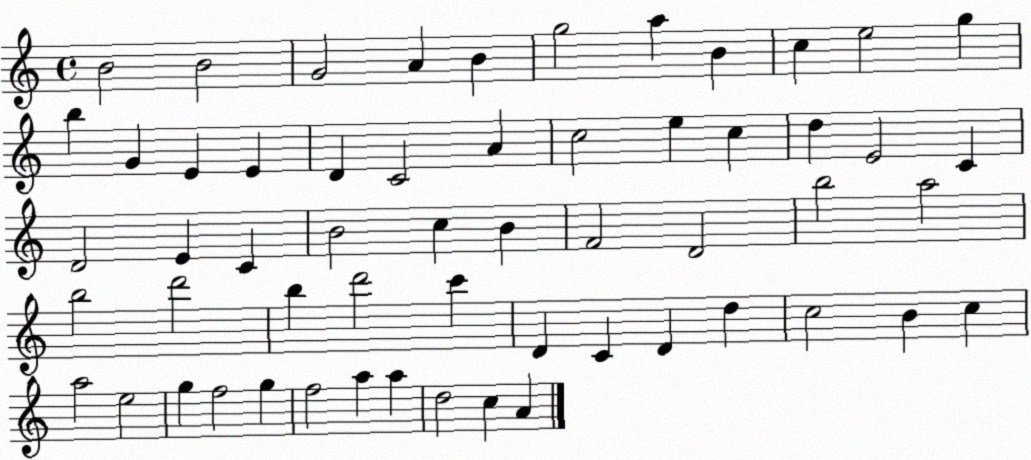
X:1
T:
M:C
L:1/8
K:C
B4 B4 | G4 A2 B2 | g4 a2 B2 | c2 e4 g2 |
b2 G2 E2 E2 | D2 C4 A2 | c4 e2 c2 | d2 E4 C2 |
D4 E2 C2 | B4 c2 B2 | F4 D4 | b4 a4 |
b4 d'4 | b2 d'4 c'2 | D2 C2 D2 d2 | c4 B2 c2 |
a4 e4 | g2 f4 g2 | f4 a2 a2 | d4 c2 A2 |]